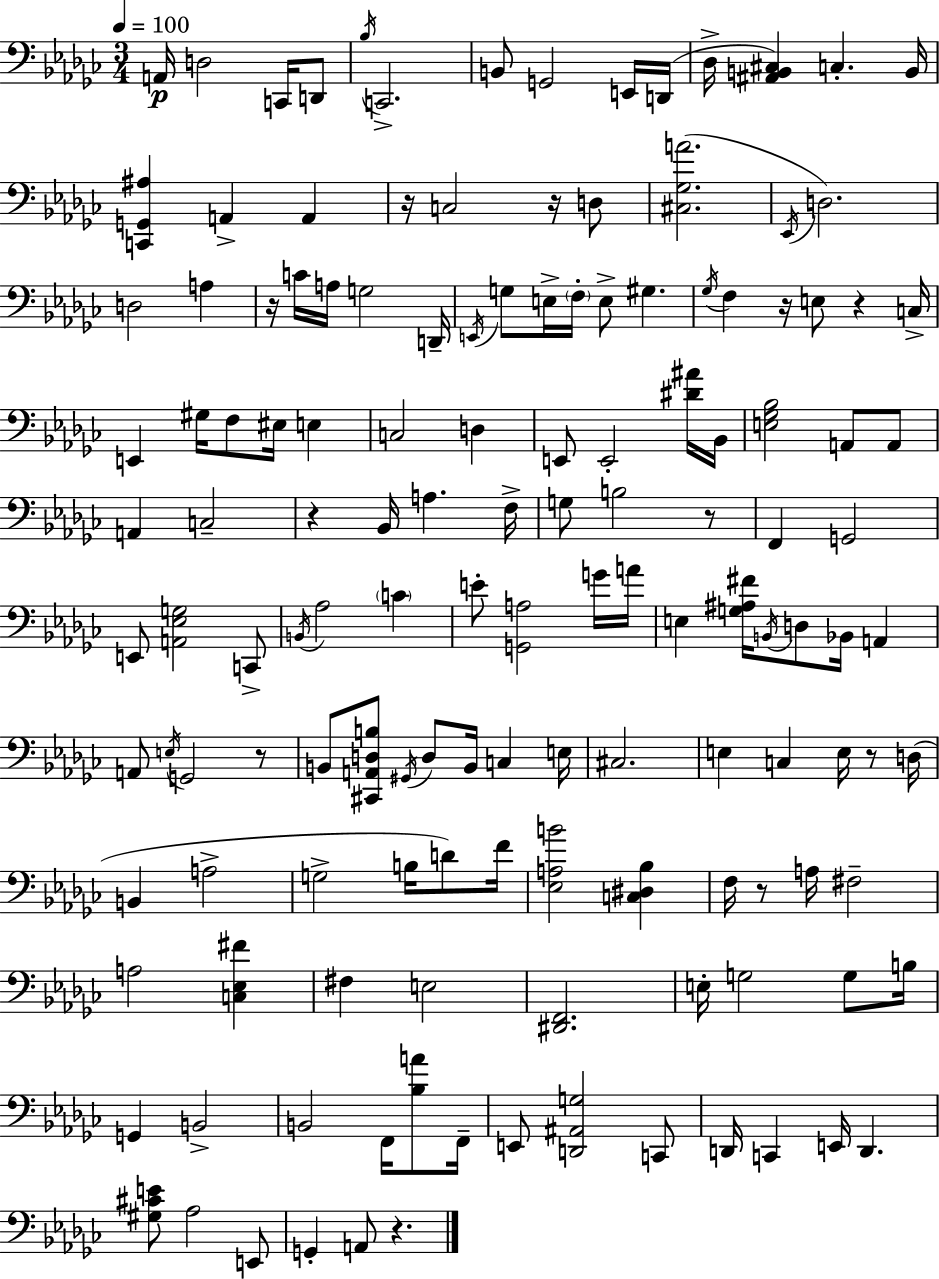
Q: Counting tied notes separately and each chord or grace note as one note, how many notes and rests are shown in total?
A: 141